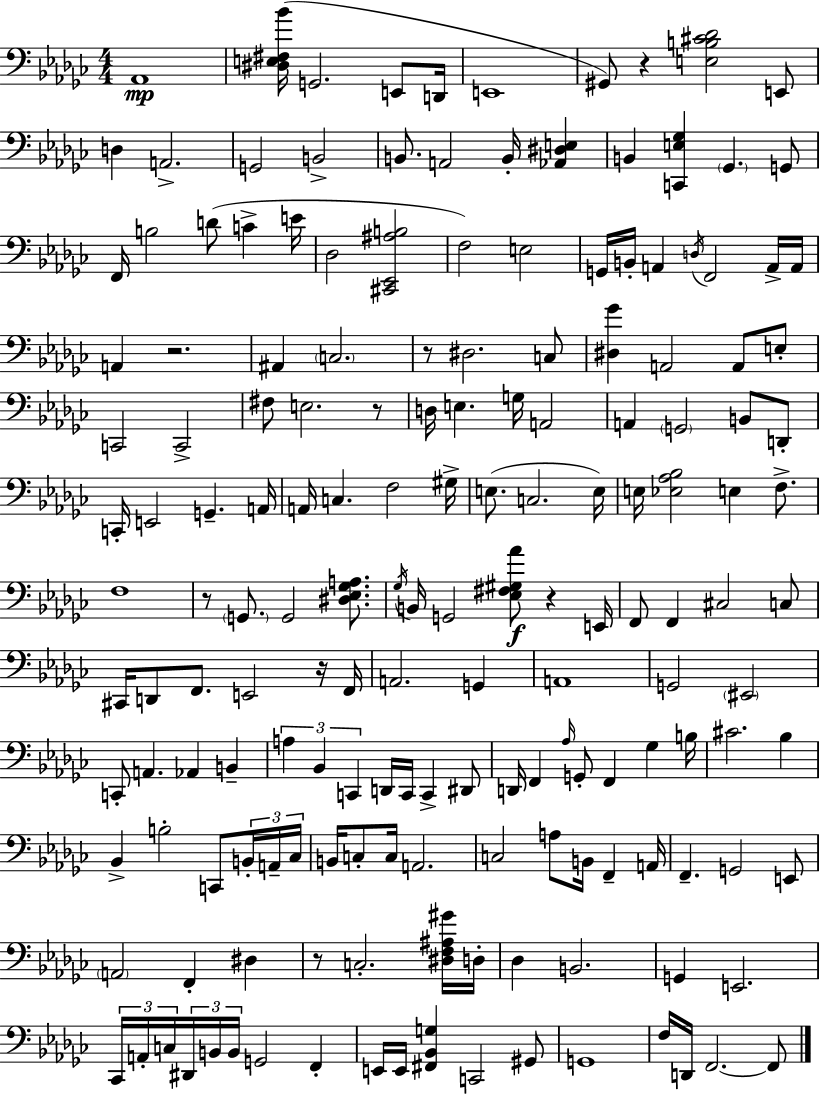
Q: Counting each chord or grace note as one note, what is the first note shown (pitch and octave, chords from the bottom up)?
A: Ab2